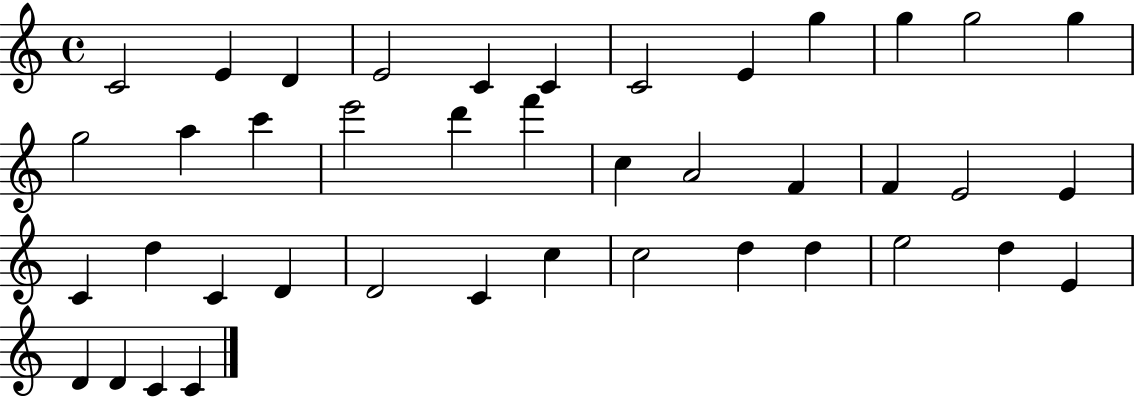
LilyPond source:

{
  \clef treble
  \time 4/4
  \defaultTimeSignature
  \key c \major
  c'2 e'4 d'4 | e'2 c'4 c'4 | c'2 e'4 g''4 | g''4 g''2 g''4 | \break g''2 a''4 c'''4 | e'''2 d'''4 f'''4 | c''4 a'2 f'4 | f'4 e'2 e'4 | \break c'4 d''4 c'4 d'4 | d'2 c'4 c''4 | c''2 d''4 d''4 | e''2 d''4 e'4 | \break d'4 d'4 c'4 c'4 | \bar "|."
}